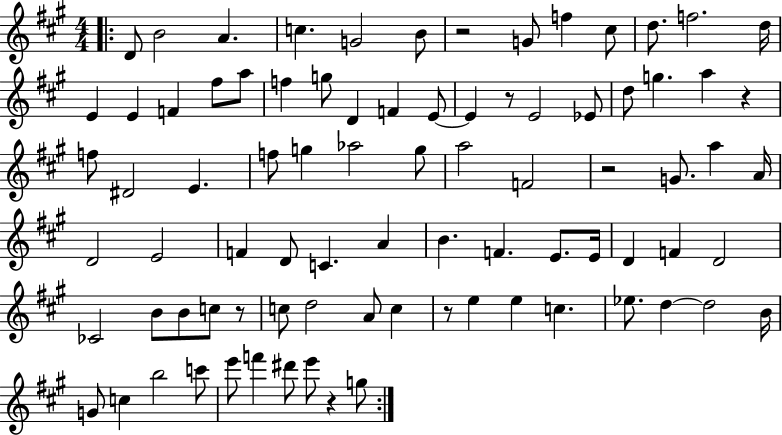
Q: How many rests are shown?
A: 7